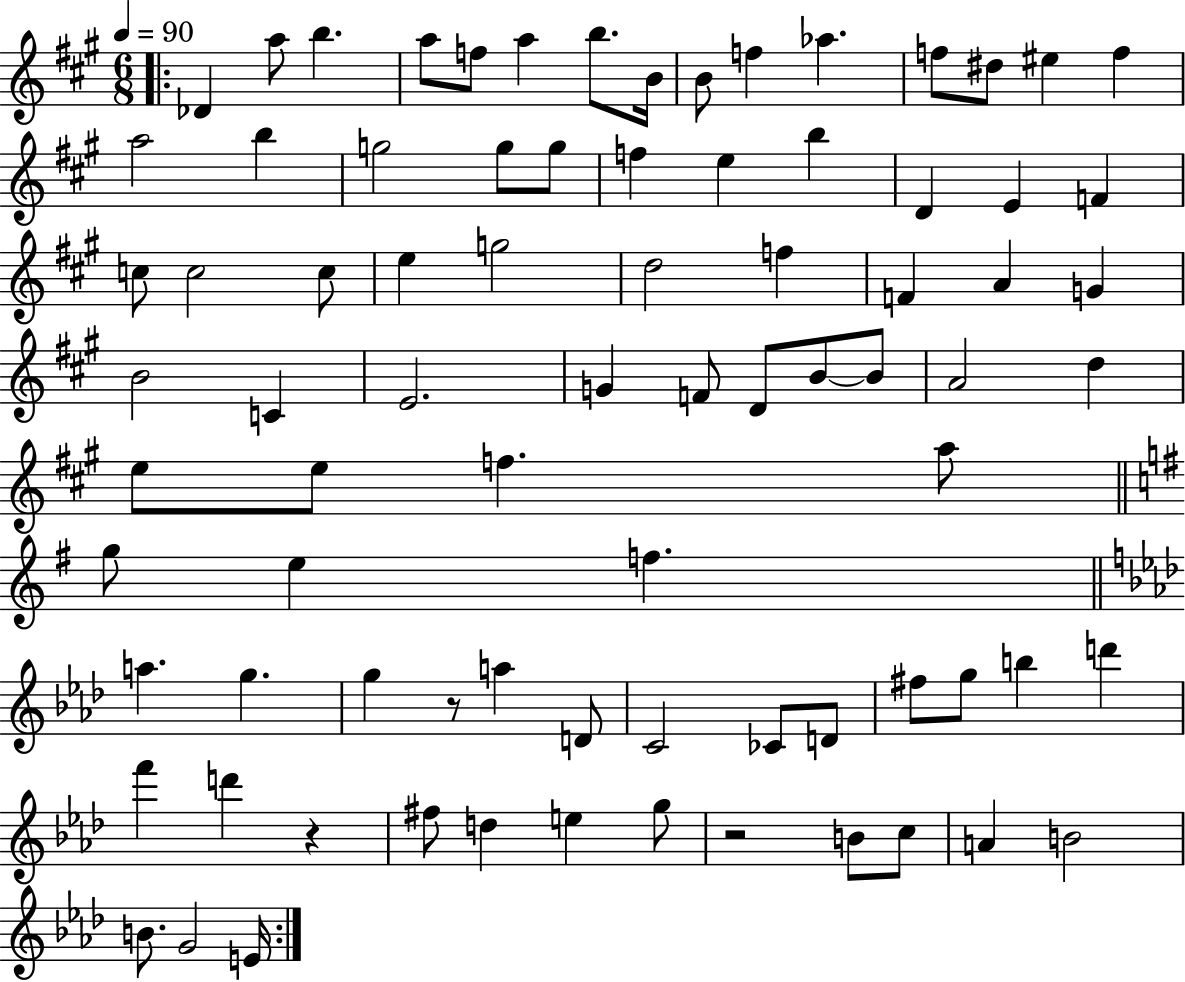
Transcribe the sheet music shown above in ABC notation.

X:1
T:
M:6/8
L:1/8
Q:1/4=90
K:A
|: _D2 a b3 | a =f a2 b3/2 B/2 | B =f2 _a3 | =f ^d ^e2 =f2 |
a4 b2 | =g4 =g =g | =f2 e2 b2 | D2 E2 =F2 |
=c =c4 =c | e2 =g4 | d4 =f2 | =F2 A2 =G2 |
B4 =C2 | E6 | =G2 =F D B- B | A4 d2 |
e e =f3 a ||
K:Em
g e2 =f3 ||
K:Ab
=a3 g3 | g2 z =a2 =D | C4 _C =D | ^f g =b2 =d'2 |
f'2 =d'2 z2 | ^f =d2 =e2 g | z4 =B c | =A2 =B4 |
=B3/2 G4 =E/2 :|